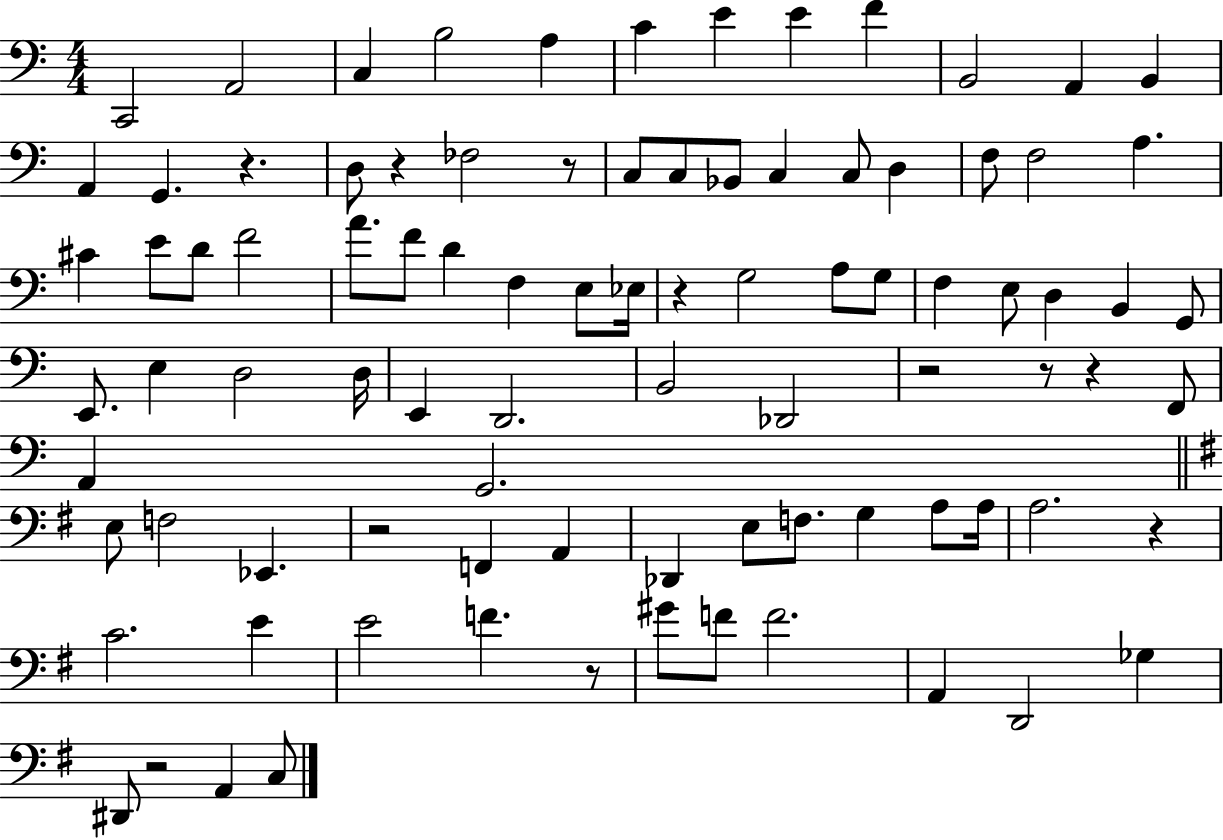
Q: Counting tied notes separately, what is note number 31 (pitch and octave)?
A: F4